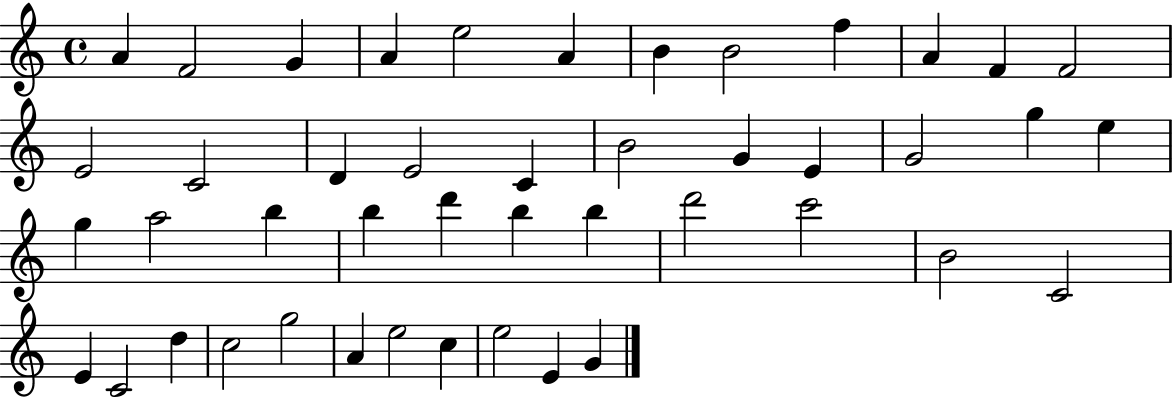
X:1
T:
M:C
L:1/8
K:C
A2 F4 G2 | A2 e4 A2 | B2 B4 f2 | A2 F2 F4 |
E4 C4 | D2 E4 C2 | B4 G2 E2 | G4 g2 e2 |
g2 a4 b2 | b2 d'2 b2 b2 | d'4 c'4 | B4 C4 |
E2 C4 d2 | c4 g4 | A2 e4 c2 | e4 E2 G2 |]